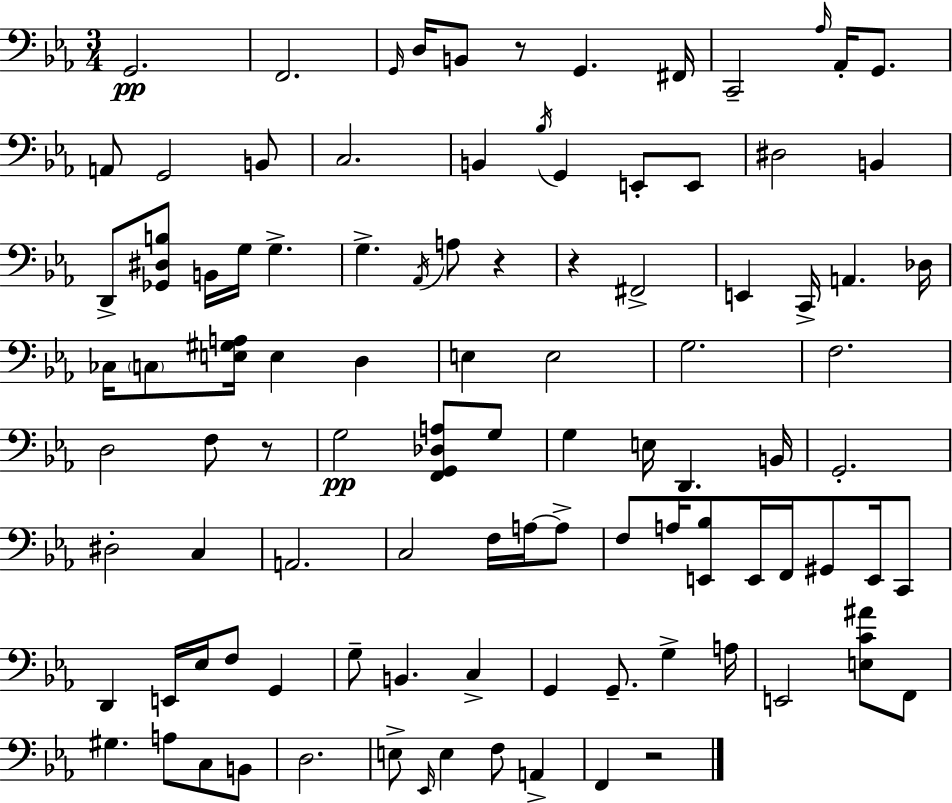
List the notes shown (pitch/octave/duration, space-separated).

G2/h. F2/h. {G2/s} D3/s B2/e R/e G2/q. F#2/s C2/h {Ab3/s} Ab2/s G2/e. A2/e G2/h B2/e C3/h. B2/q {Bb3/s} G2/q E2/e E2/e D#3/h B2/q D2/e [Gb2,D#3,B3]/e B2/s G3/s G3/q. G3/q. {Ab2/s} A3/e R/q R/q F#2/h E2/q C2/s A2/q. Db3/s Cb3/s C3/e [E3,G#3,A3]/s E3/q D3/q E3/q E3/h G3/h. F3/h. D3/h F3/e R/e G3/h [F2,G2,Db3,A3]/e G3/e G3/q E3/s D2/q. B2/s G2/h. D#3/h C3/q A2/h. C3/h F3/s A3/s A3/e F3/e A3/s [E2,Bb3]/e E2/s F2/s G#2/e E2/s C2/e D2/q E2/s Eb3/s F3/e G2/q G3/e B2/q. C3/q G2/q G2/e. G3/q A3/s E2/h [E3,C4,A#4]/e F2/e G#3/q. A3/e C3/e B2/e D3/h. E3/e {Eb2/s} E3/q F3/e A2/q F2/q R/h